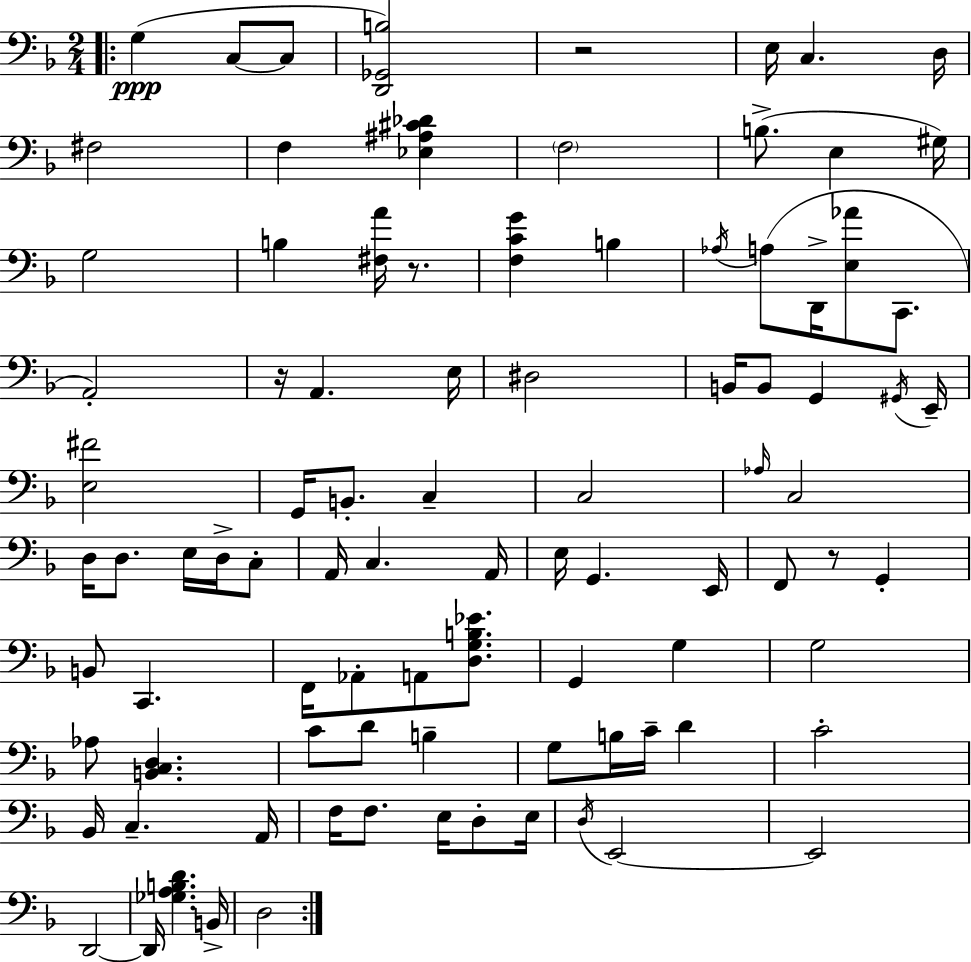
X:1
T:
M:2/4
L:1/8
K:Dm clef=bass
|: (!ppp!G,2 C,- C, | [D,,_G,,=B,]4) | z4 | E,/2 C,3 D,/2 |
^F,4 | F,2 [_E,^A,^C_D]2 | F,4 | (!accent!=B,3/2 E,2 ^G,/2) |
G,4 | =B,2 [^F,A]/2 z3/2 | [F,CG]2 =B,2 | {/_A,/2} (=A, !accent!D,,/2 [E,_A] C,,3/2 |
.A,,4) | z/2 A,,3 E,/2 | ^D,4 | =B,,/2 =B,, G,,2 {/^G,,/2} !tenuto!E,,/2 |
[E,^F]4 | G,,/2 .=B,,3/2 !tenuto!C,2 | C,4 | {_A,/2} C,4 |
D,/2 D,3/2 E,/2 !accent!D,/2 .C, | A,,/2 C,3 A,,/2 | E,/2 G,,3 E,,/2 | F,, z .G,,2 |
=B,, C,,3 | F,,/2 ._A,, =A,, [D,G,=B,_E]3/2 | G,,2 G,2 | G,4 |
_A, [=B,,C,D,]3 | C D !tenuto!=B,2 | G, =B,/2 !tenuto!C/2 D2 | .C4 |
B,,/2 !tenuto!C,3 A,,/2 | F,/2 F,3/2 E,/2 .D, E,/2 | {/D,/2} E,,4- | E,,4 |
D,,4- | D,,/2 [_G,A,=B,D]3 !accent!=B,,/2 | D,4 :|